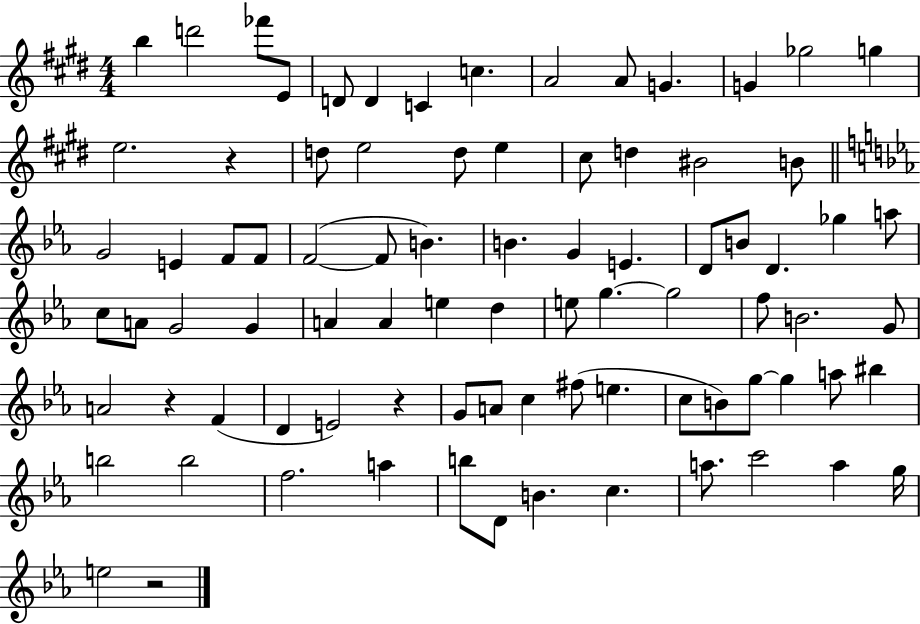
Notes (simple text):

B5/q D6/h Fb6/e E4/e D4/e D4/q C4/q C5/q. A4/h A4/e G4/q. G4/q Gb5/h G5/q E5/h. R/q D5/e E5/h D5/e E5/q C#5/e D5/q B#4/h B4/e G4/h E4/q F4/e F4/e F4/h F4/e B4/q. B4/q. G4/q E4/q. D4/e B4/e D4/q. Gb5/q A5/e C5/e A4/e G4/h G4/q A4/q A4/q E5/q D5/q E5/e G5/q. G5/h F5/e B4/h. G4/e A4/h R/q F4/q D4/q E4/h R/q G4/e A4/e C5/q F#5/e E5/q. C5/e B4/e G5/e G5/q A5/e B#5/q B5/h B5/h F5/h. A5/q B5/e D4/e B4/q. C5/q. A5/e. C6/h A5/q G5/s E5/h R/h